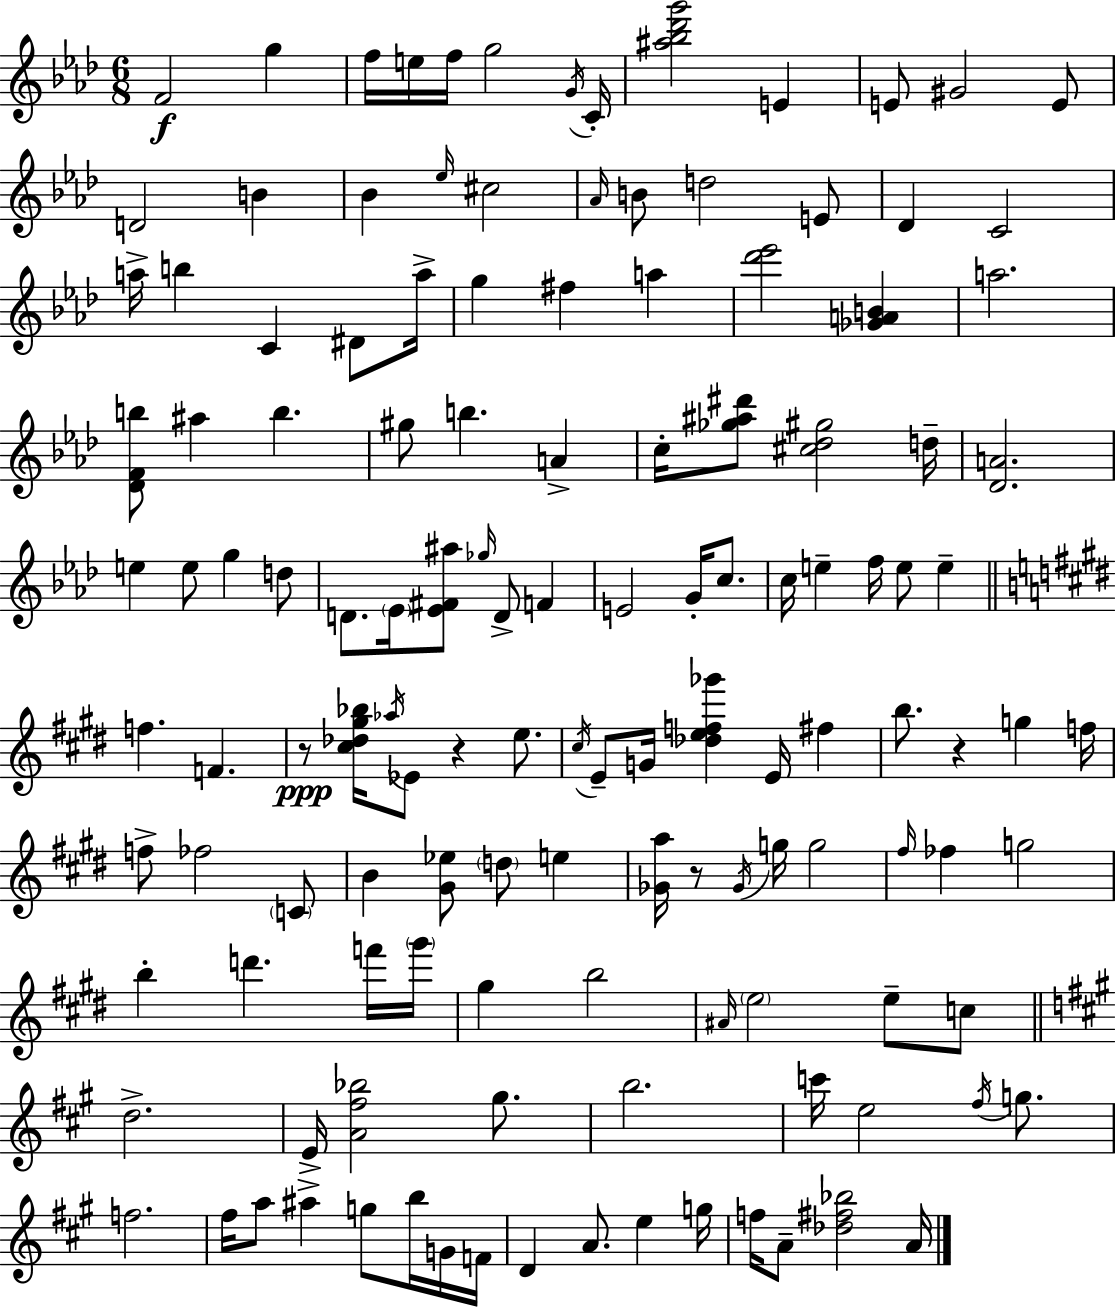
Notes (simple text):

F4/h G5/q F5/s E5/s F5/s G5/h {G4/s} C4/s [A#5,Bb5,Db6,G6]/h E4/q E4/e G#4/h E4/e D4/h B4/q Bb4/q {Eb5/s} C#5/h {Ab4/s} B4/e D5/h E4/e Db4/q C4/h A5/s B5/q C4/q D#4/e A5/s G5/q F#5/q A5/q [Db6,Eb6]/h [Gb4,A4,B4]/q A5/h. [Db4,F4,B5]/e A#5/q B5/q. G#5/e B5/q. A4/q C5/s [Gb5,A#5,D#6]/e [C#5,Db5,G#5]/h D5/s [Db4,A4]/h. E5/q E5/e G5/q D5/e D4/e. Eb4/s [Eb4,F#4,A#5]/e {Gb5/s} D4/e F4/q E4/h G4/s C5/e. C5/s E5/q F5/s E5/e E5/q F5/q. F4/q. R/e [C#5,Db5,G#5,Bb5]/s {Ab5/s} Eb4/e R/q E5/e. {C#5/s} E4/e G4/s [Db5,E5,F5,Gb6]/q E4/s F#5/q B5/e. R/q G5/q F5/s F5/e Fb5/h C4/e B4/q [G#4,Eb5]/e D5/e E5/q [Gb4,A5]/s R/e {Gb4/s} G5/s G5/h {F#5/s} Fb5/q G5/h B5/q D6/q. F6/s G#6/s G#5/q B5/h {A#4/s} E5/h E5/e C5/e D5/h. E4/s [A4,F#5,Bb5]/h G#5/e. B5/h. C6/s E5/h {F#5/s} G5/e. F5/h. F#5/s A5/e A#5/q G5/e B5/s G4/s F4/s D4/q A4/e. E5/q G5/s F5/s A4/e [Db5,F#5,Bb5]/h A4/s